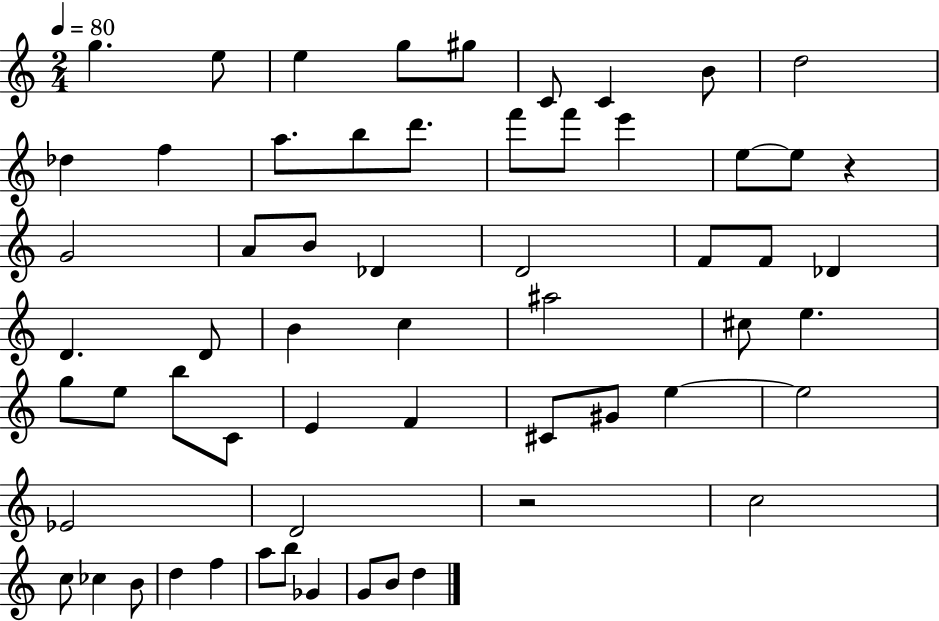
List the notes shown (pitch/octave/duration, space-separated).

G5/q. E5/e E5/q G5/e G#5/e C4/e C4/q B4/e D5/h Db5/q F5/q A5/e. B5/e D6/e. F6/e F6/e E6/q E5/e E5/e R/q G4/h A4/e B4/e Db4/q D4/h F4/e F4/e Db4/q D4/q. D4/e B4/q C5/q A#5/h C#5/e E5/q. G5/e E5/e B5/e C4/e E4/q F4/q C#4/e G#4/e E5/q E5/h Eb4/h D4/h R/h C5/h C5/e Cb5/q B4/e D5/q F5/q A5/e B5/e Gb4/q G4/e B4/e D5/q